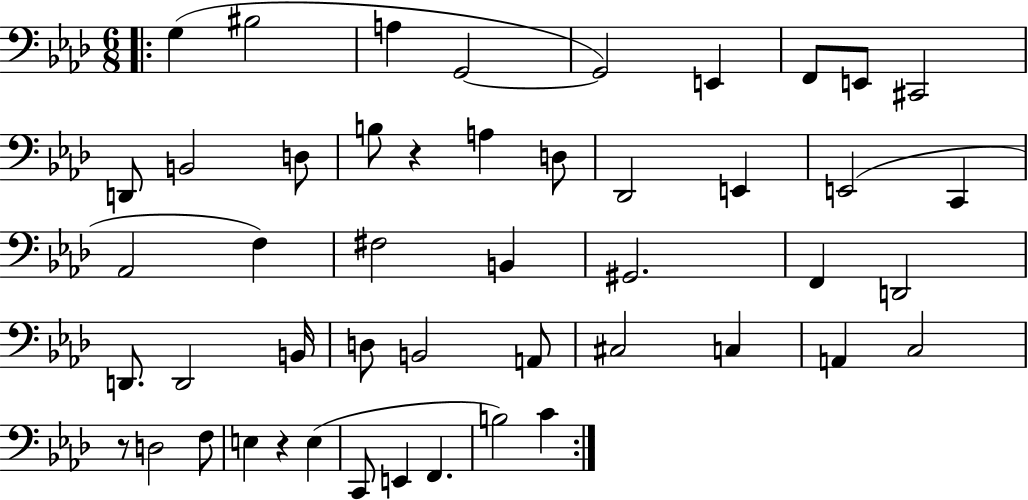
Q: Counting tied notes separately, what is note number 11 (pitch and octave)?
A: B2